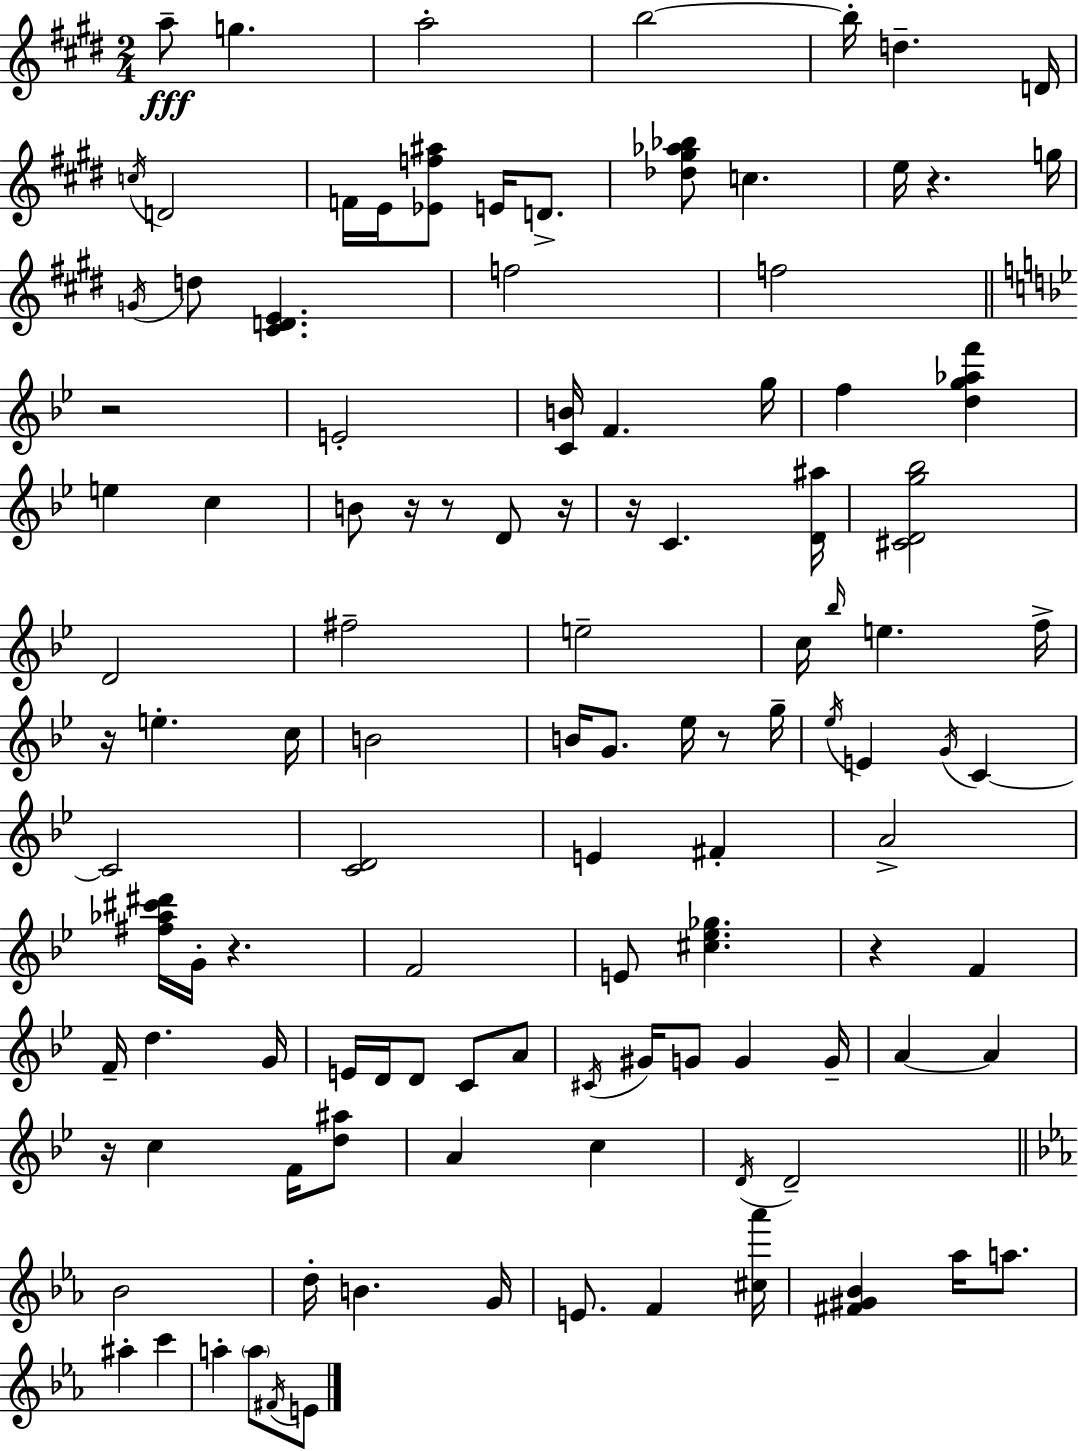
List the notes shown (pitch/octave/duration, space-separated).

A5/e G5/q. A5/h B5/h B5/s D5/q. D4/s {C5/s} D4/h F4/s E4/s [Eb4,F5,A#5]/e E4/s D4/e. [Db5,G#5,Ab5,Bb5]/e C5/q. E5/s R/q. G5/s {G4/s} D5/e [C#4,D4,E4]/q. F5/h F5/h R/h E4/h [C4,B4]/s F4/q. G5/s F5/q [D5,G5,Ab5,F6]/q E5/q C5/q B4/e R/s R/e D4/e R/s R/s C4/q. [D4,A#5]/s [C#4,D4,G5,Bb5]/h D4/h F#5/h E5/h C5/s {Bb5/s} E5/q. F5/s R/s E5/q. C5/s B4/h B4/s G4/e. Eb5/s R/e G5/s {Eb5/s} E4/q {G4/s} C4/q C4/h [C4,D4]/h E4/q F#4/q A4/h [F#5,Ab5,C#6,D#6]/s G4/s R/q. F4/h E4/e [C#5,Eb5,Gb5]/q. R/q F4/q F4/s D5/q. G4/s E4/s D4/s D4/e C4/e A4/e {C#4/s} G#4/s G4/e G4/q G4/s A4/q A4/q R/s C5/q F4/s [D5,A#5]/e A4/q C5/q {D4/s} D4/h Bb4/h D5/s B4/q. G4/s E4/e. F4/q [C#5,Ab6]/s [F#4,G#4,Bb4]/q Ab5/s A5/e. A#5/q C6/q A5/q A5/e {F#4/s} E4/e